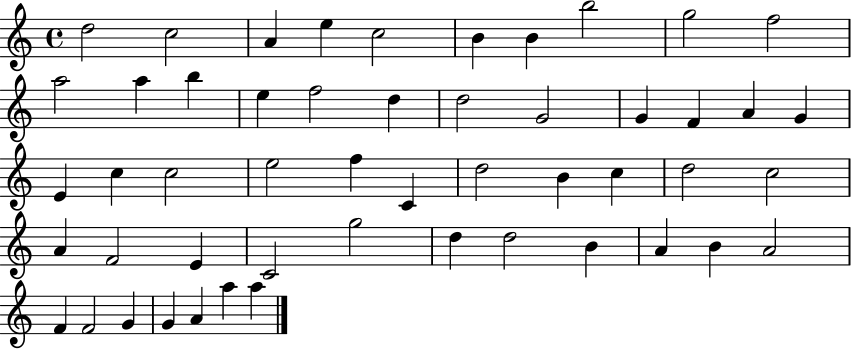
{
  \clef treble
  \time 4/4
  \defaultTimeSignature
  \key c \major
  d''2 c''2 | a'4 e''4 c''2 | b'4 b'4 b''2 | g''2 f''2 | \break a''2 a''4 b''4 | e''4 f''2 d''4 | d''2 g'2 | g'4 f'4 a'4 g'4 | \break e'4 c''4 c''2 | e''2 f''4 c'4 | d''2 b'4 c''4 | d''2 c''2 | \break a'4 f'2 e'4 | c'2 g''2 | d''4 d''2 b'4 | a'4 b'4 a'2 | \break f'4 f'2 g'4 | g'4 a'4 a''4 a''4 | \bar "|."
}